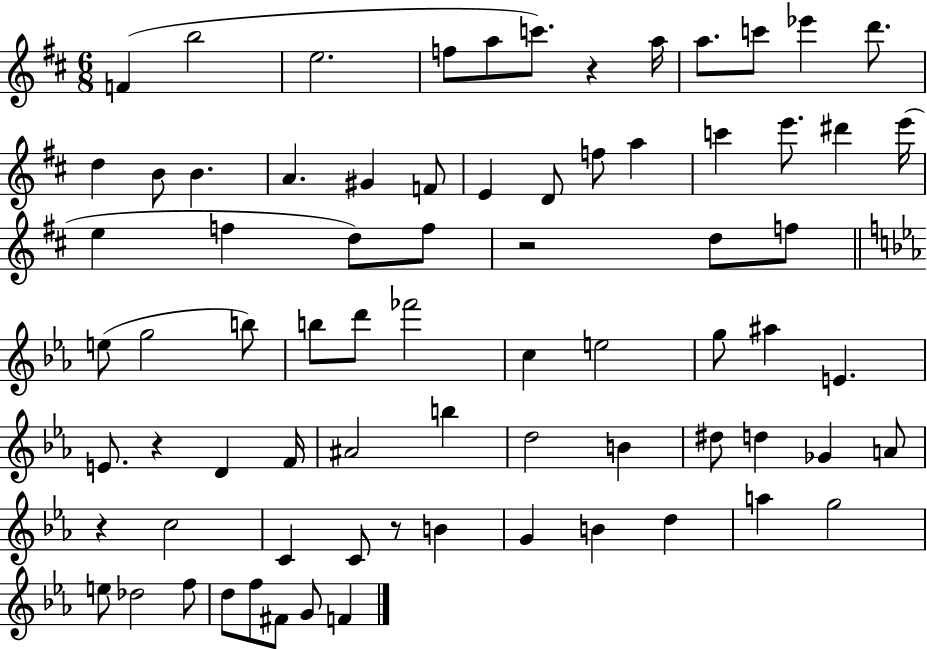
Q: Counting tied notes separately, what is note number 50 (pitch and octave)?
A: D#5